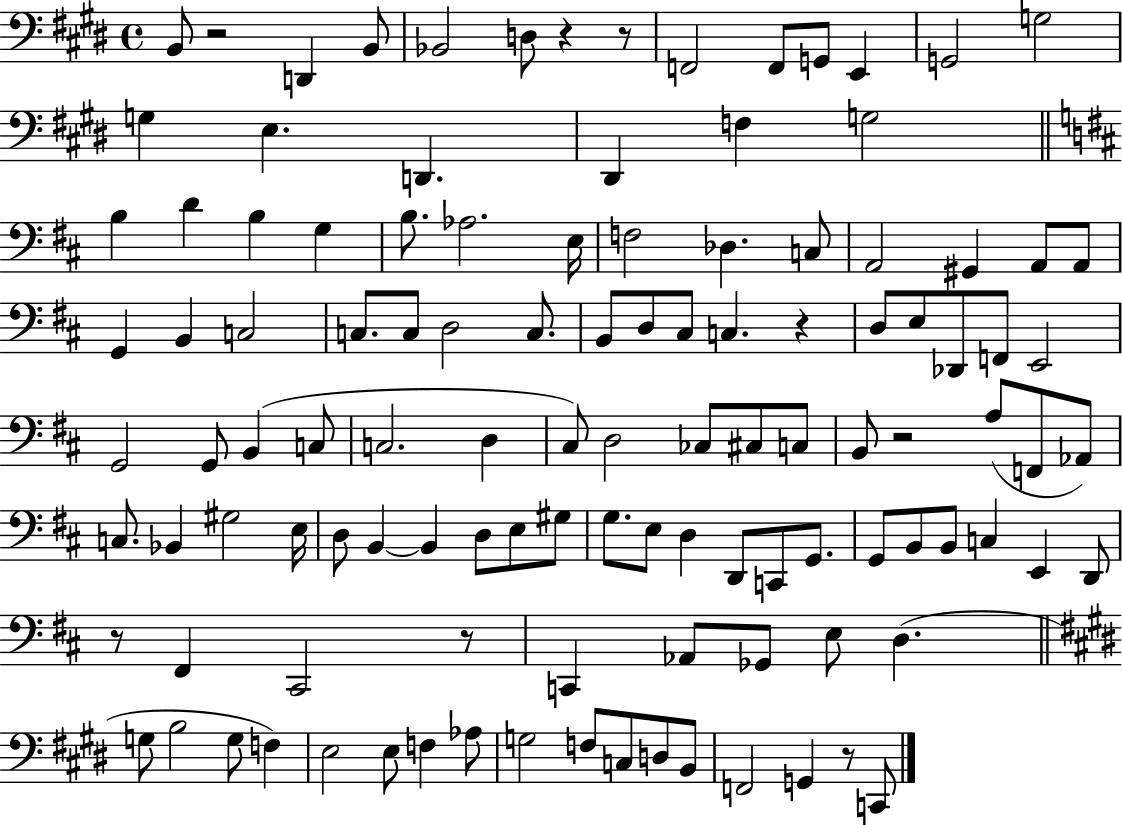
B2/e R/h D2/q B2/e Bb2/h D3/e R/q R/e F2/h F2/e G2/e E2/q G2/h G3/h G3/q E3/q. D2/q. D#2/q F3/q G3/h B3/q D4/q B3/q G3/q B3/e. Ab3/h. E3/s F3/h Db3/q. C3/e A2/h G#2/q A2/e A2/e G2/q B2/q C3/h C3/e. C3/e D3/h C3/e. B2/e D3/e C#3/e C3/q. R/q D3/e E3/e Db2/e F2/e E2/h G2/h G2/e B2/q C3/e C3/h. D3/q C#3/e D3/h Cb3/e C#3/e C3/e B2/e R/h A3/e F2/e Ab2/e C3/e. Bb2/q G#3/h E3/s D3/e B2/q B2/q D3/e E3/e G#3/e G3/e. E3/e D3/q D2/e C2/e G2/e. G2/e B2/e B2/e C3/q E2/q D2/e R/e F#2/q C#2/h R/e C2/q Ab2/e Gb2/e E3/e D3/q. G3/e B3/h G3/e F3/q E3/h E3/e F3/q Ab3/e G3/h F3/e C3/e D3/e B2/e F2/h G2/q R/e C2/e